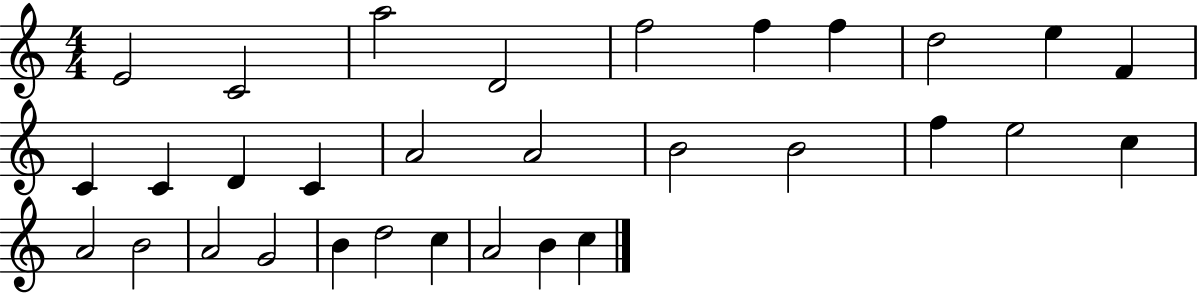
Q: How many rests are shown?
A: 0